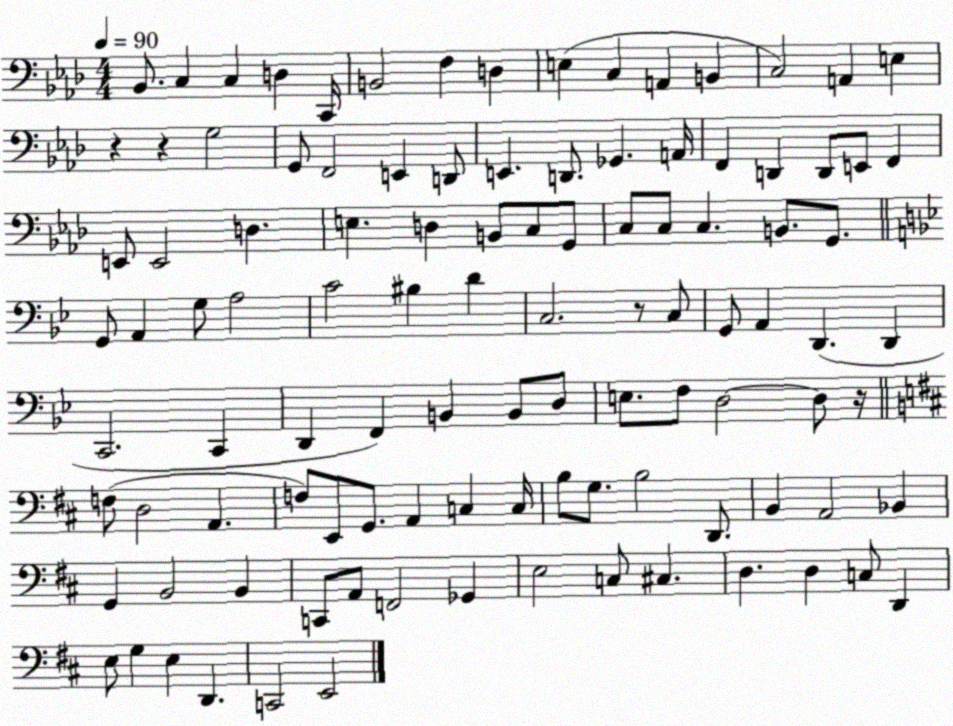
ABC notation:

X:1
T:
M:4/4
L:1/8
Q:1/4=90
K:Ab clef=bass
B,,3/2 C,2 C,2 =D,2 C,,/2 | =B,,4 F,2 =D,2 | (=E,2 C,2 =A,,2 =B,,2 | C,4) =A,,2 =E,2 |
z2 z2 G,4 | G,, F,,4 =E,,2 =D,, | =E,,3 =D,,3/2 _G,,3 =A,,/2 | F,,2 =D,,2 =D,, =E,, F,,2 |
=E,, =E,,4 =D,3 | =E,3 =D,2 =B,, C, G,, | C, C, C,3 =B,,3/2 G,,3/2 ||
K:Gm clef=bass
G,, A,,2 G, A,4 | C4 ^B,2 D2 | C,6 z C, | G,, A,,2 (D,,3 D,,2 |
C,,6 C,,2 | D,,2 F,,2) =B,,2 =B,, D, | =E,3/2 F, D,4- D, z/2 ||
K:D clef=bass
(=F, D,4 A,,3 | =F,) E,, G,,3/2 A,,2 =C,2 =C,/2 | B, G,3/2 B,4 D,,3/2 | B,,2 A,,4 _B,,2 |
G,,2 B,,4 B,,2 | =C,, A,, =F,,4 _G,,2 | E,4 =C, ^C,3 | D,3 D,2 =C, D,,2 |
E, G,2 E,2 D,,3 | =C,,4 E,,4 |]